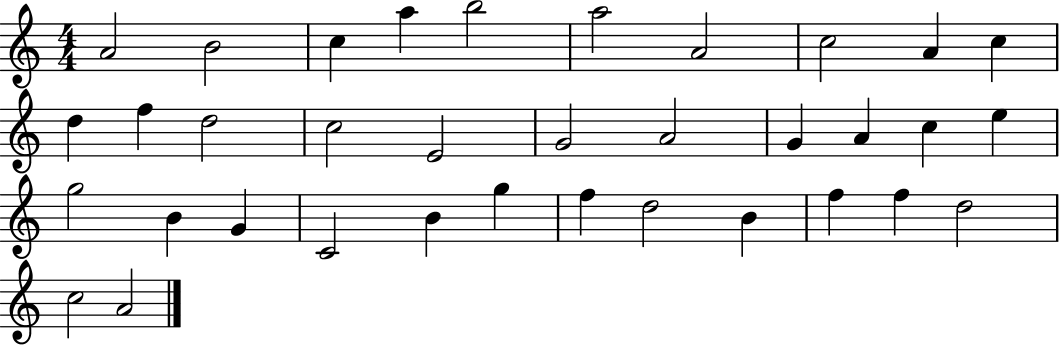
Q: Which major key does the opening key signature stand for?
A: C major